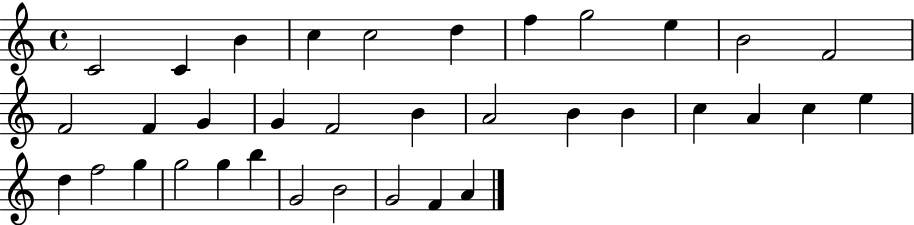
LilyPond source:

{
  \clef treble
  \time 4/4
  \defaultTimeSignature
  \key c \major
  c'2 c'4 b'4 | c''4 c''2 d''4 | f''4 g''2 e''4 | b'2 f'2 | \break f'2 f'4 g'4 | g'4 f'2 b'4 | a'2 b'4 b'4 | c''4 a'4 c''4 e''4 | \break d''4 f''2 g''4 | g''2 g''4 b''4 | g'2 b'2 | g'2 f'4 a'4 | \break \bar "|."
}